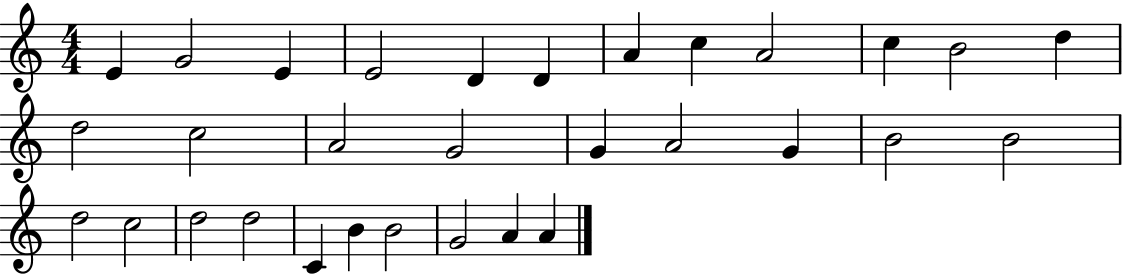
{
  \clef treble
  \numericTimeSignature
  \time 4/4
  \key c \major
  e'4 g'2 e'4 | e'2 d'4 d'4 | a'4 c''4 a'2 | c''4 b'2 d''4 | \break d''2 c''2 | a'2 g'2 | g'4 a'2 g'4 | b'2 b'2 | \break d''2 c''2 | d''2 d''2 | c'4 b'4 b'2 | g'2 a'4 a'4 | \break \bar "|."
}